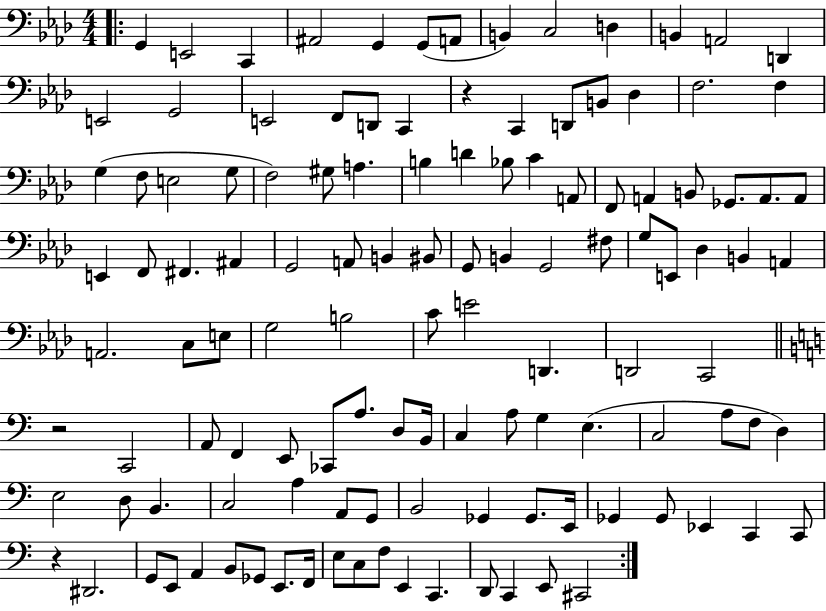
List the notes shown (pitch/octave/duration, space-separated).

G2/q E2/h C2/q A#2/h G2/q G2/e A2/e B2/q C3/h D3/q B2/q A2/h D2/q E2/h G2/h E2/h F2/e D2/e C2/q R/q C2/q D2/e B2/e Db3/q F3/h. F3/q G3/q F3/e E3/h G3/e F3/h G#3/e A3/q. B3/q D4/q Bb3/e C4/q A2/e F2/e A2/q B2/e Gb2/e. A2/e. A2/e E2/q F2/e F#2/q. A#2/q G2/h A2/e B2/q B#2/e G2/e B2/q G2/h F#3/e G3/e E2/e Db3/q B2/q A2/q A2/h. C3/e E3/e G3/h B3/h C4/e E4/h D2/q. D2/h C2/h R/h C2/h A2/e F2/q E2/e Cb2/e A3/e. D3/e B2/s C3/q A3/e G3/q E3/q. C3/h A3/e F3/e D3/q E3/h D3/e B2/q. C3/h A3/q A2/e G2/e B2/h Gb2/q Gb2/e. E2/s Gb2/q Gb2/e Eb2/q C2/q C2/e R/q D#2/h. G2/e E2/e A2/q B2/e Gb2/e E2/e. F2/s E3/e C3/e F3/e E2/q C2/q. D2/e C2/q E2/e C#2/h